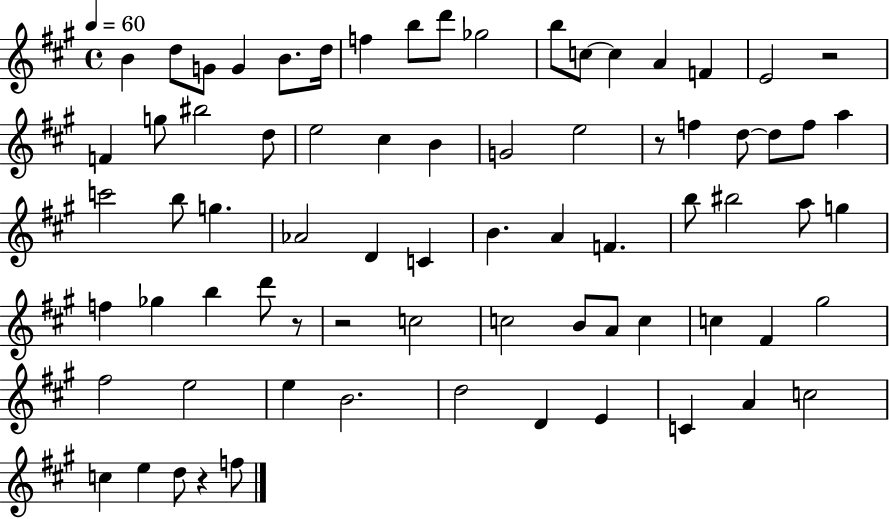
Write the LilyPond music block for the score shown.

{
  \clef treble
  \time 4/4
  \defaultTimeSignature
  \key a \major
  \tempo 4 = 60
  b'4 d''8 g'8 g'4 b'8. d''16 | f''4 b''8 d'''8 ges''2 | b''8 c''8~ c''4 a'4 f'4 | e'2 r2 | \break f'4 g''8 bis''2 d''8 | e''2 cis''4 b'4 | g'2 e''2 | r8 f''4 d''8~ d''8 f''8 a''4 | \break c'''2 b''8 g''4. | aes'2 d'4 c'4 | b'4. a'4 f'4. | b''8 bis''2 a''8 g''4 | \break f''4 ges''4 b''4 d'''8 r8 | r2 c''2 | c''2 b'8 a'8 c''4 | c''4 fis'4 gis''2 | \break fis''2 e''2 | e''4 b'2. | d''2 d'4 e'4 | c'4 a'4 c''2 | \break c''4 e''4 d''8 r4 f''8 | \bar "|."
}